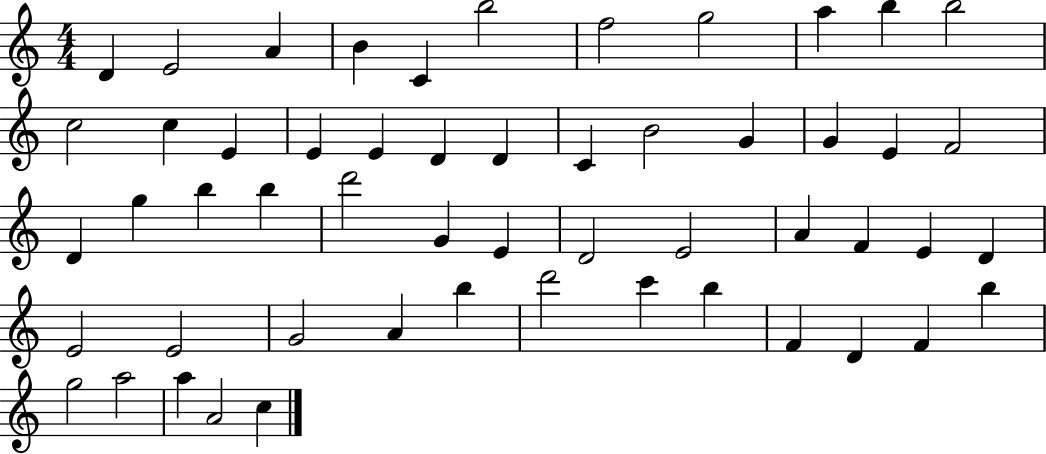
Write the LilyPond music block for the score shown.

{
  \clef treble
  \numericTimeSignature
  \time 4/4
  \key c \major
  d'4 e'2 a'4 | b'4 c'4 b''2 | f''2 g''2 | a''4 b''4 b''2 | \break c''2 c''4 e'4 | e'4 e'4 d'4 d'4 | c'4 b'2 g'4 | g'4 e'4 f'2 | \break d'4 g''4 b''4 b''4 | d'''2 g'4 e'4 | d'2 e'2 | a'4 f'4 e'4 d'4 | \break e'2 e'2 | g'2 a'4 b''4 | d'''2 c'''4 b''4 | f'4 d'4 f'4 b''4 | \break g''2 a''2 | a''4 a'2 c''4 | \bar "|."
}